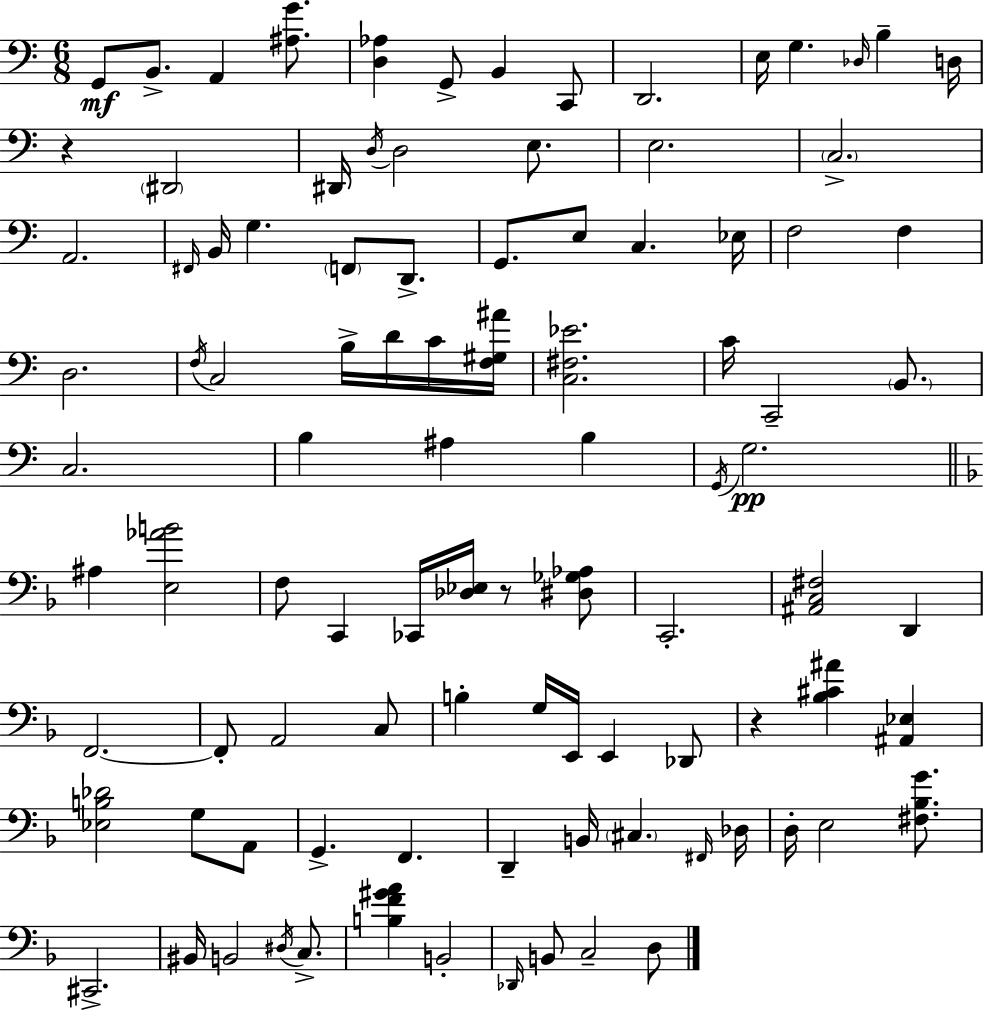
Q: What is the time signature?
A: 6/8